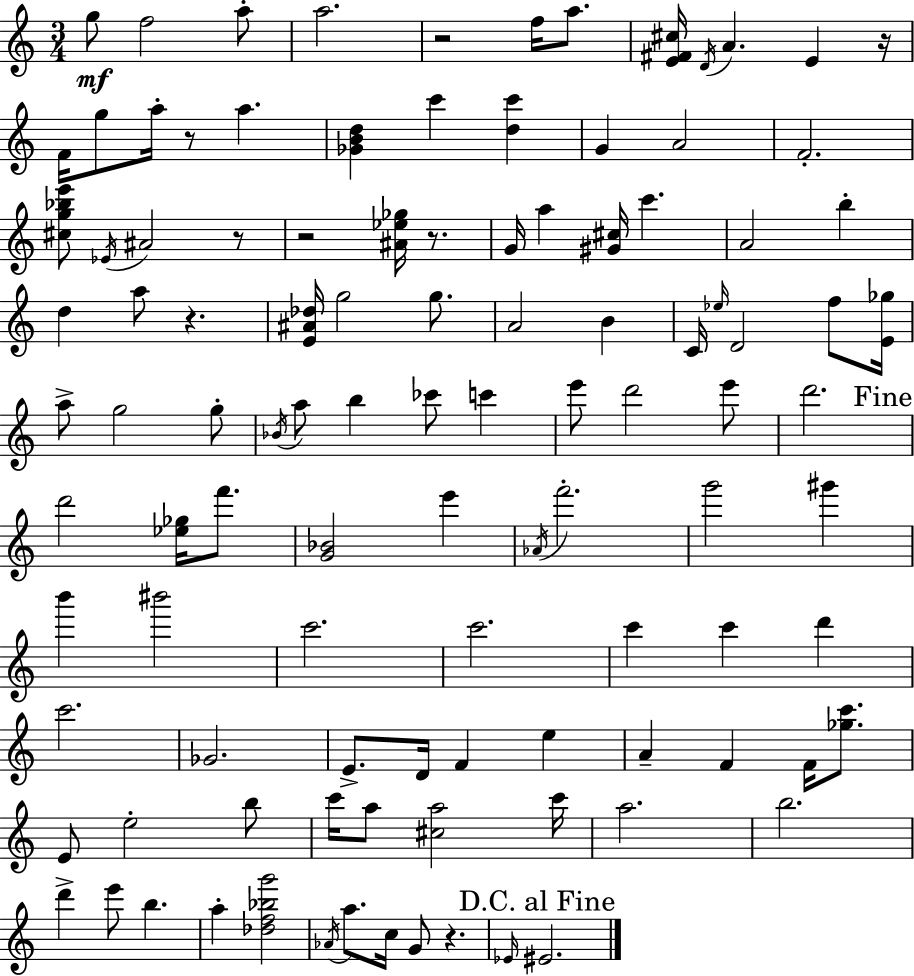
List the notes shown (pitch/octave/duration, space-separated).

G5/e F5/h A5/e A5/h. R/h F5/s A5/e. [E4,F#4,C#5]/s {D4/s} A4/q. E4/q R/s F4/s G5/e A5/s R/e A5/q. [Gb4,B4,D5]/q C6/q [D5,C6]/q G4/q A4/h F4/h. [C#5,G5,Bb5,E6]/e {Eb4/s} A#4/h R/e R/h [A#4,Eb5,Gb5]/s R/e. G4/s A5/q [G#4,C#5]/s C6/q. A4/h B5/q D5/q A5/e R/q. [E4,A#4,Db5]/s G5/h G5/e. A4/h B4/q C4/s {Eb5/s} D4/h F5/e [E4,Gb5]/s A5/e G5/h G5/e {Bb4/s} A5/e B5/q Cb6/e C6/q E6/e D6/h E6/e D6/h. D6/h [Eb5,Gb5]/s F6/e. [G4,Bb4]/h E6/q {Ab4/s} F6/h. G6/h G#6/q B6/q B#6/h C6/h. C6/h. C6/q C6/q D6/q C6/h. Gb4/h. E4/e. D4/s F4/q E5/q A4/q F4/q F4/s [Gb5,C6]/e. E4/e E5/h B5/e C6/s A5/e [C#5,A5]/h C6/s A5/h. B5/h. D6/q E6/e B5/q. A5/q [Db5,F5,Bb5,G6]/h {Ab4/s} A5/e. C5/s G4/e R/q. {Eb4/s} E#4/h.